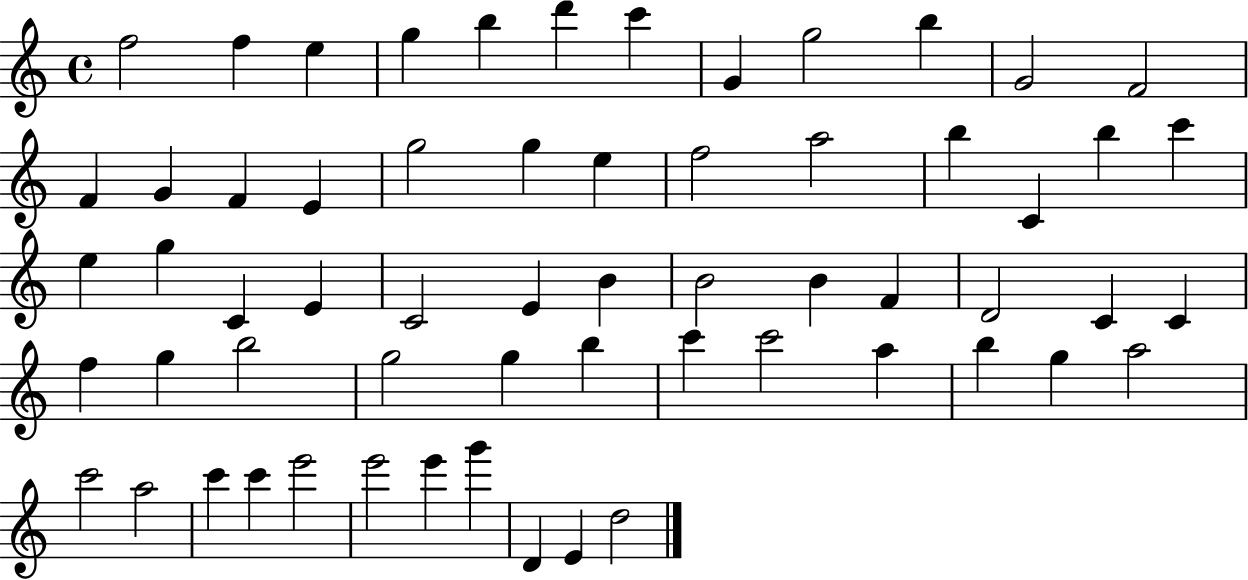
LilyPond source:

{
  \clef treble
  \time 4/4
  \defaultTimeSignature
  \key c \major
  f''2 f''4 e''4 | g''4 b''4 d'''4 c'''4 | g'4 g''2 b''4 | g'2 f'2 | \break f'4 g'4 f'4 e'4 | g''2 g''4 e''4 | f''2 a''2 | b''4 c'4 b''4 c'''4 | \break e''4 g''4 c'4 e'4 | c'2 e'4 b'4 | b'2 b'4 f'4 | d'2 c'4 c'4 | \break f''4 g''4 b''2 | g''2 g''4 b''4 | c'''4 c'''2 a''4 | b''4 g''4 a''2 | \break c'''2 a''2 | c'''4 c'''4 e'''2 | e'''2 e'''4 g'''4 | d'4 e'4 d''2 | \break \bar "|."
}